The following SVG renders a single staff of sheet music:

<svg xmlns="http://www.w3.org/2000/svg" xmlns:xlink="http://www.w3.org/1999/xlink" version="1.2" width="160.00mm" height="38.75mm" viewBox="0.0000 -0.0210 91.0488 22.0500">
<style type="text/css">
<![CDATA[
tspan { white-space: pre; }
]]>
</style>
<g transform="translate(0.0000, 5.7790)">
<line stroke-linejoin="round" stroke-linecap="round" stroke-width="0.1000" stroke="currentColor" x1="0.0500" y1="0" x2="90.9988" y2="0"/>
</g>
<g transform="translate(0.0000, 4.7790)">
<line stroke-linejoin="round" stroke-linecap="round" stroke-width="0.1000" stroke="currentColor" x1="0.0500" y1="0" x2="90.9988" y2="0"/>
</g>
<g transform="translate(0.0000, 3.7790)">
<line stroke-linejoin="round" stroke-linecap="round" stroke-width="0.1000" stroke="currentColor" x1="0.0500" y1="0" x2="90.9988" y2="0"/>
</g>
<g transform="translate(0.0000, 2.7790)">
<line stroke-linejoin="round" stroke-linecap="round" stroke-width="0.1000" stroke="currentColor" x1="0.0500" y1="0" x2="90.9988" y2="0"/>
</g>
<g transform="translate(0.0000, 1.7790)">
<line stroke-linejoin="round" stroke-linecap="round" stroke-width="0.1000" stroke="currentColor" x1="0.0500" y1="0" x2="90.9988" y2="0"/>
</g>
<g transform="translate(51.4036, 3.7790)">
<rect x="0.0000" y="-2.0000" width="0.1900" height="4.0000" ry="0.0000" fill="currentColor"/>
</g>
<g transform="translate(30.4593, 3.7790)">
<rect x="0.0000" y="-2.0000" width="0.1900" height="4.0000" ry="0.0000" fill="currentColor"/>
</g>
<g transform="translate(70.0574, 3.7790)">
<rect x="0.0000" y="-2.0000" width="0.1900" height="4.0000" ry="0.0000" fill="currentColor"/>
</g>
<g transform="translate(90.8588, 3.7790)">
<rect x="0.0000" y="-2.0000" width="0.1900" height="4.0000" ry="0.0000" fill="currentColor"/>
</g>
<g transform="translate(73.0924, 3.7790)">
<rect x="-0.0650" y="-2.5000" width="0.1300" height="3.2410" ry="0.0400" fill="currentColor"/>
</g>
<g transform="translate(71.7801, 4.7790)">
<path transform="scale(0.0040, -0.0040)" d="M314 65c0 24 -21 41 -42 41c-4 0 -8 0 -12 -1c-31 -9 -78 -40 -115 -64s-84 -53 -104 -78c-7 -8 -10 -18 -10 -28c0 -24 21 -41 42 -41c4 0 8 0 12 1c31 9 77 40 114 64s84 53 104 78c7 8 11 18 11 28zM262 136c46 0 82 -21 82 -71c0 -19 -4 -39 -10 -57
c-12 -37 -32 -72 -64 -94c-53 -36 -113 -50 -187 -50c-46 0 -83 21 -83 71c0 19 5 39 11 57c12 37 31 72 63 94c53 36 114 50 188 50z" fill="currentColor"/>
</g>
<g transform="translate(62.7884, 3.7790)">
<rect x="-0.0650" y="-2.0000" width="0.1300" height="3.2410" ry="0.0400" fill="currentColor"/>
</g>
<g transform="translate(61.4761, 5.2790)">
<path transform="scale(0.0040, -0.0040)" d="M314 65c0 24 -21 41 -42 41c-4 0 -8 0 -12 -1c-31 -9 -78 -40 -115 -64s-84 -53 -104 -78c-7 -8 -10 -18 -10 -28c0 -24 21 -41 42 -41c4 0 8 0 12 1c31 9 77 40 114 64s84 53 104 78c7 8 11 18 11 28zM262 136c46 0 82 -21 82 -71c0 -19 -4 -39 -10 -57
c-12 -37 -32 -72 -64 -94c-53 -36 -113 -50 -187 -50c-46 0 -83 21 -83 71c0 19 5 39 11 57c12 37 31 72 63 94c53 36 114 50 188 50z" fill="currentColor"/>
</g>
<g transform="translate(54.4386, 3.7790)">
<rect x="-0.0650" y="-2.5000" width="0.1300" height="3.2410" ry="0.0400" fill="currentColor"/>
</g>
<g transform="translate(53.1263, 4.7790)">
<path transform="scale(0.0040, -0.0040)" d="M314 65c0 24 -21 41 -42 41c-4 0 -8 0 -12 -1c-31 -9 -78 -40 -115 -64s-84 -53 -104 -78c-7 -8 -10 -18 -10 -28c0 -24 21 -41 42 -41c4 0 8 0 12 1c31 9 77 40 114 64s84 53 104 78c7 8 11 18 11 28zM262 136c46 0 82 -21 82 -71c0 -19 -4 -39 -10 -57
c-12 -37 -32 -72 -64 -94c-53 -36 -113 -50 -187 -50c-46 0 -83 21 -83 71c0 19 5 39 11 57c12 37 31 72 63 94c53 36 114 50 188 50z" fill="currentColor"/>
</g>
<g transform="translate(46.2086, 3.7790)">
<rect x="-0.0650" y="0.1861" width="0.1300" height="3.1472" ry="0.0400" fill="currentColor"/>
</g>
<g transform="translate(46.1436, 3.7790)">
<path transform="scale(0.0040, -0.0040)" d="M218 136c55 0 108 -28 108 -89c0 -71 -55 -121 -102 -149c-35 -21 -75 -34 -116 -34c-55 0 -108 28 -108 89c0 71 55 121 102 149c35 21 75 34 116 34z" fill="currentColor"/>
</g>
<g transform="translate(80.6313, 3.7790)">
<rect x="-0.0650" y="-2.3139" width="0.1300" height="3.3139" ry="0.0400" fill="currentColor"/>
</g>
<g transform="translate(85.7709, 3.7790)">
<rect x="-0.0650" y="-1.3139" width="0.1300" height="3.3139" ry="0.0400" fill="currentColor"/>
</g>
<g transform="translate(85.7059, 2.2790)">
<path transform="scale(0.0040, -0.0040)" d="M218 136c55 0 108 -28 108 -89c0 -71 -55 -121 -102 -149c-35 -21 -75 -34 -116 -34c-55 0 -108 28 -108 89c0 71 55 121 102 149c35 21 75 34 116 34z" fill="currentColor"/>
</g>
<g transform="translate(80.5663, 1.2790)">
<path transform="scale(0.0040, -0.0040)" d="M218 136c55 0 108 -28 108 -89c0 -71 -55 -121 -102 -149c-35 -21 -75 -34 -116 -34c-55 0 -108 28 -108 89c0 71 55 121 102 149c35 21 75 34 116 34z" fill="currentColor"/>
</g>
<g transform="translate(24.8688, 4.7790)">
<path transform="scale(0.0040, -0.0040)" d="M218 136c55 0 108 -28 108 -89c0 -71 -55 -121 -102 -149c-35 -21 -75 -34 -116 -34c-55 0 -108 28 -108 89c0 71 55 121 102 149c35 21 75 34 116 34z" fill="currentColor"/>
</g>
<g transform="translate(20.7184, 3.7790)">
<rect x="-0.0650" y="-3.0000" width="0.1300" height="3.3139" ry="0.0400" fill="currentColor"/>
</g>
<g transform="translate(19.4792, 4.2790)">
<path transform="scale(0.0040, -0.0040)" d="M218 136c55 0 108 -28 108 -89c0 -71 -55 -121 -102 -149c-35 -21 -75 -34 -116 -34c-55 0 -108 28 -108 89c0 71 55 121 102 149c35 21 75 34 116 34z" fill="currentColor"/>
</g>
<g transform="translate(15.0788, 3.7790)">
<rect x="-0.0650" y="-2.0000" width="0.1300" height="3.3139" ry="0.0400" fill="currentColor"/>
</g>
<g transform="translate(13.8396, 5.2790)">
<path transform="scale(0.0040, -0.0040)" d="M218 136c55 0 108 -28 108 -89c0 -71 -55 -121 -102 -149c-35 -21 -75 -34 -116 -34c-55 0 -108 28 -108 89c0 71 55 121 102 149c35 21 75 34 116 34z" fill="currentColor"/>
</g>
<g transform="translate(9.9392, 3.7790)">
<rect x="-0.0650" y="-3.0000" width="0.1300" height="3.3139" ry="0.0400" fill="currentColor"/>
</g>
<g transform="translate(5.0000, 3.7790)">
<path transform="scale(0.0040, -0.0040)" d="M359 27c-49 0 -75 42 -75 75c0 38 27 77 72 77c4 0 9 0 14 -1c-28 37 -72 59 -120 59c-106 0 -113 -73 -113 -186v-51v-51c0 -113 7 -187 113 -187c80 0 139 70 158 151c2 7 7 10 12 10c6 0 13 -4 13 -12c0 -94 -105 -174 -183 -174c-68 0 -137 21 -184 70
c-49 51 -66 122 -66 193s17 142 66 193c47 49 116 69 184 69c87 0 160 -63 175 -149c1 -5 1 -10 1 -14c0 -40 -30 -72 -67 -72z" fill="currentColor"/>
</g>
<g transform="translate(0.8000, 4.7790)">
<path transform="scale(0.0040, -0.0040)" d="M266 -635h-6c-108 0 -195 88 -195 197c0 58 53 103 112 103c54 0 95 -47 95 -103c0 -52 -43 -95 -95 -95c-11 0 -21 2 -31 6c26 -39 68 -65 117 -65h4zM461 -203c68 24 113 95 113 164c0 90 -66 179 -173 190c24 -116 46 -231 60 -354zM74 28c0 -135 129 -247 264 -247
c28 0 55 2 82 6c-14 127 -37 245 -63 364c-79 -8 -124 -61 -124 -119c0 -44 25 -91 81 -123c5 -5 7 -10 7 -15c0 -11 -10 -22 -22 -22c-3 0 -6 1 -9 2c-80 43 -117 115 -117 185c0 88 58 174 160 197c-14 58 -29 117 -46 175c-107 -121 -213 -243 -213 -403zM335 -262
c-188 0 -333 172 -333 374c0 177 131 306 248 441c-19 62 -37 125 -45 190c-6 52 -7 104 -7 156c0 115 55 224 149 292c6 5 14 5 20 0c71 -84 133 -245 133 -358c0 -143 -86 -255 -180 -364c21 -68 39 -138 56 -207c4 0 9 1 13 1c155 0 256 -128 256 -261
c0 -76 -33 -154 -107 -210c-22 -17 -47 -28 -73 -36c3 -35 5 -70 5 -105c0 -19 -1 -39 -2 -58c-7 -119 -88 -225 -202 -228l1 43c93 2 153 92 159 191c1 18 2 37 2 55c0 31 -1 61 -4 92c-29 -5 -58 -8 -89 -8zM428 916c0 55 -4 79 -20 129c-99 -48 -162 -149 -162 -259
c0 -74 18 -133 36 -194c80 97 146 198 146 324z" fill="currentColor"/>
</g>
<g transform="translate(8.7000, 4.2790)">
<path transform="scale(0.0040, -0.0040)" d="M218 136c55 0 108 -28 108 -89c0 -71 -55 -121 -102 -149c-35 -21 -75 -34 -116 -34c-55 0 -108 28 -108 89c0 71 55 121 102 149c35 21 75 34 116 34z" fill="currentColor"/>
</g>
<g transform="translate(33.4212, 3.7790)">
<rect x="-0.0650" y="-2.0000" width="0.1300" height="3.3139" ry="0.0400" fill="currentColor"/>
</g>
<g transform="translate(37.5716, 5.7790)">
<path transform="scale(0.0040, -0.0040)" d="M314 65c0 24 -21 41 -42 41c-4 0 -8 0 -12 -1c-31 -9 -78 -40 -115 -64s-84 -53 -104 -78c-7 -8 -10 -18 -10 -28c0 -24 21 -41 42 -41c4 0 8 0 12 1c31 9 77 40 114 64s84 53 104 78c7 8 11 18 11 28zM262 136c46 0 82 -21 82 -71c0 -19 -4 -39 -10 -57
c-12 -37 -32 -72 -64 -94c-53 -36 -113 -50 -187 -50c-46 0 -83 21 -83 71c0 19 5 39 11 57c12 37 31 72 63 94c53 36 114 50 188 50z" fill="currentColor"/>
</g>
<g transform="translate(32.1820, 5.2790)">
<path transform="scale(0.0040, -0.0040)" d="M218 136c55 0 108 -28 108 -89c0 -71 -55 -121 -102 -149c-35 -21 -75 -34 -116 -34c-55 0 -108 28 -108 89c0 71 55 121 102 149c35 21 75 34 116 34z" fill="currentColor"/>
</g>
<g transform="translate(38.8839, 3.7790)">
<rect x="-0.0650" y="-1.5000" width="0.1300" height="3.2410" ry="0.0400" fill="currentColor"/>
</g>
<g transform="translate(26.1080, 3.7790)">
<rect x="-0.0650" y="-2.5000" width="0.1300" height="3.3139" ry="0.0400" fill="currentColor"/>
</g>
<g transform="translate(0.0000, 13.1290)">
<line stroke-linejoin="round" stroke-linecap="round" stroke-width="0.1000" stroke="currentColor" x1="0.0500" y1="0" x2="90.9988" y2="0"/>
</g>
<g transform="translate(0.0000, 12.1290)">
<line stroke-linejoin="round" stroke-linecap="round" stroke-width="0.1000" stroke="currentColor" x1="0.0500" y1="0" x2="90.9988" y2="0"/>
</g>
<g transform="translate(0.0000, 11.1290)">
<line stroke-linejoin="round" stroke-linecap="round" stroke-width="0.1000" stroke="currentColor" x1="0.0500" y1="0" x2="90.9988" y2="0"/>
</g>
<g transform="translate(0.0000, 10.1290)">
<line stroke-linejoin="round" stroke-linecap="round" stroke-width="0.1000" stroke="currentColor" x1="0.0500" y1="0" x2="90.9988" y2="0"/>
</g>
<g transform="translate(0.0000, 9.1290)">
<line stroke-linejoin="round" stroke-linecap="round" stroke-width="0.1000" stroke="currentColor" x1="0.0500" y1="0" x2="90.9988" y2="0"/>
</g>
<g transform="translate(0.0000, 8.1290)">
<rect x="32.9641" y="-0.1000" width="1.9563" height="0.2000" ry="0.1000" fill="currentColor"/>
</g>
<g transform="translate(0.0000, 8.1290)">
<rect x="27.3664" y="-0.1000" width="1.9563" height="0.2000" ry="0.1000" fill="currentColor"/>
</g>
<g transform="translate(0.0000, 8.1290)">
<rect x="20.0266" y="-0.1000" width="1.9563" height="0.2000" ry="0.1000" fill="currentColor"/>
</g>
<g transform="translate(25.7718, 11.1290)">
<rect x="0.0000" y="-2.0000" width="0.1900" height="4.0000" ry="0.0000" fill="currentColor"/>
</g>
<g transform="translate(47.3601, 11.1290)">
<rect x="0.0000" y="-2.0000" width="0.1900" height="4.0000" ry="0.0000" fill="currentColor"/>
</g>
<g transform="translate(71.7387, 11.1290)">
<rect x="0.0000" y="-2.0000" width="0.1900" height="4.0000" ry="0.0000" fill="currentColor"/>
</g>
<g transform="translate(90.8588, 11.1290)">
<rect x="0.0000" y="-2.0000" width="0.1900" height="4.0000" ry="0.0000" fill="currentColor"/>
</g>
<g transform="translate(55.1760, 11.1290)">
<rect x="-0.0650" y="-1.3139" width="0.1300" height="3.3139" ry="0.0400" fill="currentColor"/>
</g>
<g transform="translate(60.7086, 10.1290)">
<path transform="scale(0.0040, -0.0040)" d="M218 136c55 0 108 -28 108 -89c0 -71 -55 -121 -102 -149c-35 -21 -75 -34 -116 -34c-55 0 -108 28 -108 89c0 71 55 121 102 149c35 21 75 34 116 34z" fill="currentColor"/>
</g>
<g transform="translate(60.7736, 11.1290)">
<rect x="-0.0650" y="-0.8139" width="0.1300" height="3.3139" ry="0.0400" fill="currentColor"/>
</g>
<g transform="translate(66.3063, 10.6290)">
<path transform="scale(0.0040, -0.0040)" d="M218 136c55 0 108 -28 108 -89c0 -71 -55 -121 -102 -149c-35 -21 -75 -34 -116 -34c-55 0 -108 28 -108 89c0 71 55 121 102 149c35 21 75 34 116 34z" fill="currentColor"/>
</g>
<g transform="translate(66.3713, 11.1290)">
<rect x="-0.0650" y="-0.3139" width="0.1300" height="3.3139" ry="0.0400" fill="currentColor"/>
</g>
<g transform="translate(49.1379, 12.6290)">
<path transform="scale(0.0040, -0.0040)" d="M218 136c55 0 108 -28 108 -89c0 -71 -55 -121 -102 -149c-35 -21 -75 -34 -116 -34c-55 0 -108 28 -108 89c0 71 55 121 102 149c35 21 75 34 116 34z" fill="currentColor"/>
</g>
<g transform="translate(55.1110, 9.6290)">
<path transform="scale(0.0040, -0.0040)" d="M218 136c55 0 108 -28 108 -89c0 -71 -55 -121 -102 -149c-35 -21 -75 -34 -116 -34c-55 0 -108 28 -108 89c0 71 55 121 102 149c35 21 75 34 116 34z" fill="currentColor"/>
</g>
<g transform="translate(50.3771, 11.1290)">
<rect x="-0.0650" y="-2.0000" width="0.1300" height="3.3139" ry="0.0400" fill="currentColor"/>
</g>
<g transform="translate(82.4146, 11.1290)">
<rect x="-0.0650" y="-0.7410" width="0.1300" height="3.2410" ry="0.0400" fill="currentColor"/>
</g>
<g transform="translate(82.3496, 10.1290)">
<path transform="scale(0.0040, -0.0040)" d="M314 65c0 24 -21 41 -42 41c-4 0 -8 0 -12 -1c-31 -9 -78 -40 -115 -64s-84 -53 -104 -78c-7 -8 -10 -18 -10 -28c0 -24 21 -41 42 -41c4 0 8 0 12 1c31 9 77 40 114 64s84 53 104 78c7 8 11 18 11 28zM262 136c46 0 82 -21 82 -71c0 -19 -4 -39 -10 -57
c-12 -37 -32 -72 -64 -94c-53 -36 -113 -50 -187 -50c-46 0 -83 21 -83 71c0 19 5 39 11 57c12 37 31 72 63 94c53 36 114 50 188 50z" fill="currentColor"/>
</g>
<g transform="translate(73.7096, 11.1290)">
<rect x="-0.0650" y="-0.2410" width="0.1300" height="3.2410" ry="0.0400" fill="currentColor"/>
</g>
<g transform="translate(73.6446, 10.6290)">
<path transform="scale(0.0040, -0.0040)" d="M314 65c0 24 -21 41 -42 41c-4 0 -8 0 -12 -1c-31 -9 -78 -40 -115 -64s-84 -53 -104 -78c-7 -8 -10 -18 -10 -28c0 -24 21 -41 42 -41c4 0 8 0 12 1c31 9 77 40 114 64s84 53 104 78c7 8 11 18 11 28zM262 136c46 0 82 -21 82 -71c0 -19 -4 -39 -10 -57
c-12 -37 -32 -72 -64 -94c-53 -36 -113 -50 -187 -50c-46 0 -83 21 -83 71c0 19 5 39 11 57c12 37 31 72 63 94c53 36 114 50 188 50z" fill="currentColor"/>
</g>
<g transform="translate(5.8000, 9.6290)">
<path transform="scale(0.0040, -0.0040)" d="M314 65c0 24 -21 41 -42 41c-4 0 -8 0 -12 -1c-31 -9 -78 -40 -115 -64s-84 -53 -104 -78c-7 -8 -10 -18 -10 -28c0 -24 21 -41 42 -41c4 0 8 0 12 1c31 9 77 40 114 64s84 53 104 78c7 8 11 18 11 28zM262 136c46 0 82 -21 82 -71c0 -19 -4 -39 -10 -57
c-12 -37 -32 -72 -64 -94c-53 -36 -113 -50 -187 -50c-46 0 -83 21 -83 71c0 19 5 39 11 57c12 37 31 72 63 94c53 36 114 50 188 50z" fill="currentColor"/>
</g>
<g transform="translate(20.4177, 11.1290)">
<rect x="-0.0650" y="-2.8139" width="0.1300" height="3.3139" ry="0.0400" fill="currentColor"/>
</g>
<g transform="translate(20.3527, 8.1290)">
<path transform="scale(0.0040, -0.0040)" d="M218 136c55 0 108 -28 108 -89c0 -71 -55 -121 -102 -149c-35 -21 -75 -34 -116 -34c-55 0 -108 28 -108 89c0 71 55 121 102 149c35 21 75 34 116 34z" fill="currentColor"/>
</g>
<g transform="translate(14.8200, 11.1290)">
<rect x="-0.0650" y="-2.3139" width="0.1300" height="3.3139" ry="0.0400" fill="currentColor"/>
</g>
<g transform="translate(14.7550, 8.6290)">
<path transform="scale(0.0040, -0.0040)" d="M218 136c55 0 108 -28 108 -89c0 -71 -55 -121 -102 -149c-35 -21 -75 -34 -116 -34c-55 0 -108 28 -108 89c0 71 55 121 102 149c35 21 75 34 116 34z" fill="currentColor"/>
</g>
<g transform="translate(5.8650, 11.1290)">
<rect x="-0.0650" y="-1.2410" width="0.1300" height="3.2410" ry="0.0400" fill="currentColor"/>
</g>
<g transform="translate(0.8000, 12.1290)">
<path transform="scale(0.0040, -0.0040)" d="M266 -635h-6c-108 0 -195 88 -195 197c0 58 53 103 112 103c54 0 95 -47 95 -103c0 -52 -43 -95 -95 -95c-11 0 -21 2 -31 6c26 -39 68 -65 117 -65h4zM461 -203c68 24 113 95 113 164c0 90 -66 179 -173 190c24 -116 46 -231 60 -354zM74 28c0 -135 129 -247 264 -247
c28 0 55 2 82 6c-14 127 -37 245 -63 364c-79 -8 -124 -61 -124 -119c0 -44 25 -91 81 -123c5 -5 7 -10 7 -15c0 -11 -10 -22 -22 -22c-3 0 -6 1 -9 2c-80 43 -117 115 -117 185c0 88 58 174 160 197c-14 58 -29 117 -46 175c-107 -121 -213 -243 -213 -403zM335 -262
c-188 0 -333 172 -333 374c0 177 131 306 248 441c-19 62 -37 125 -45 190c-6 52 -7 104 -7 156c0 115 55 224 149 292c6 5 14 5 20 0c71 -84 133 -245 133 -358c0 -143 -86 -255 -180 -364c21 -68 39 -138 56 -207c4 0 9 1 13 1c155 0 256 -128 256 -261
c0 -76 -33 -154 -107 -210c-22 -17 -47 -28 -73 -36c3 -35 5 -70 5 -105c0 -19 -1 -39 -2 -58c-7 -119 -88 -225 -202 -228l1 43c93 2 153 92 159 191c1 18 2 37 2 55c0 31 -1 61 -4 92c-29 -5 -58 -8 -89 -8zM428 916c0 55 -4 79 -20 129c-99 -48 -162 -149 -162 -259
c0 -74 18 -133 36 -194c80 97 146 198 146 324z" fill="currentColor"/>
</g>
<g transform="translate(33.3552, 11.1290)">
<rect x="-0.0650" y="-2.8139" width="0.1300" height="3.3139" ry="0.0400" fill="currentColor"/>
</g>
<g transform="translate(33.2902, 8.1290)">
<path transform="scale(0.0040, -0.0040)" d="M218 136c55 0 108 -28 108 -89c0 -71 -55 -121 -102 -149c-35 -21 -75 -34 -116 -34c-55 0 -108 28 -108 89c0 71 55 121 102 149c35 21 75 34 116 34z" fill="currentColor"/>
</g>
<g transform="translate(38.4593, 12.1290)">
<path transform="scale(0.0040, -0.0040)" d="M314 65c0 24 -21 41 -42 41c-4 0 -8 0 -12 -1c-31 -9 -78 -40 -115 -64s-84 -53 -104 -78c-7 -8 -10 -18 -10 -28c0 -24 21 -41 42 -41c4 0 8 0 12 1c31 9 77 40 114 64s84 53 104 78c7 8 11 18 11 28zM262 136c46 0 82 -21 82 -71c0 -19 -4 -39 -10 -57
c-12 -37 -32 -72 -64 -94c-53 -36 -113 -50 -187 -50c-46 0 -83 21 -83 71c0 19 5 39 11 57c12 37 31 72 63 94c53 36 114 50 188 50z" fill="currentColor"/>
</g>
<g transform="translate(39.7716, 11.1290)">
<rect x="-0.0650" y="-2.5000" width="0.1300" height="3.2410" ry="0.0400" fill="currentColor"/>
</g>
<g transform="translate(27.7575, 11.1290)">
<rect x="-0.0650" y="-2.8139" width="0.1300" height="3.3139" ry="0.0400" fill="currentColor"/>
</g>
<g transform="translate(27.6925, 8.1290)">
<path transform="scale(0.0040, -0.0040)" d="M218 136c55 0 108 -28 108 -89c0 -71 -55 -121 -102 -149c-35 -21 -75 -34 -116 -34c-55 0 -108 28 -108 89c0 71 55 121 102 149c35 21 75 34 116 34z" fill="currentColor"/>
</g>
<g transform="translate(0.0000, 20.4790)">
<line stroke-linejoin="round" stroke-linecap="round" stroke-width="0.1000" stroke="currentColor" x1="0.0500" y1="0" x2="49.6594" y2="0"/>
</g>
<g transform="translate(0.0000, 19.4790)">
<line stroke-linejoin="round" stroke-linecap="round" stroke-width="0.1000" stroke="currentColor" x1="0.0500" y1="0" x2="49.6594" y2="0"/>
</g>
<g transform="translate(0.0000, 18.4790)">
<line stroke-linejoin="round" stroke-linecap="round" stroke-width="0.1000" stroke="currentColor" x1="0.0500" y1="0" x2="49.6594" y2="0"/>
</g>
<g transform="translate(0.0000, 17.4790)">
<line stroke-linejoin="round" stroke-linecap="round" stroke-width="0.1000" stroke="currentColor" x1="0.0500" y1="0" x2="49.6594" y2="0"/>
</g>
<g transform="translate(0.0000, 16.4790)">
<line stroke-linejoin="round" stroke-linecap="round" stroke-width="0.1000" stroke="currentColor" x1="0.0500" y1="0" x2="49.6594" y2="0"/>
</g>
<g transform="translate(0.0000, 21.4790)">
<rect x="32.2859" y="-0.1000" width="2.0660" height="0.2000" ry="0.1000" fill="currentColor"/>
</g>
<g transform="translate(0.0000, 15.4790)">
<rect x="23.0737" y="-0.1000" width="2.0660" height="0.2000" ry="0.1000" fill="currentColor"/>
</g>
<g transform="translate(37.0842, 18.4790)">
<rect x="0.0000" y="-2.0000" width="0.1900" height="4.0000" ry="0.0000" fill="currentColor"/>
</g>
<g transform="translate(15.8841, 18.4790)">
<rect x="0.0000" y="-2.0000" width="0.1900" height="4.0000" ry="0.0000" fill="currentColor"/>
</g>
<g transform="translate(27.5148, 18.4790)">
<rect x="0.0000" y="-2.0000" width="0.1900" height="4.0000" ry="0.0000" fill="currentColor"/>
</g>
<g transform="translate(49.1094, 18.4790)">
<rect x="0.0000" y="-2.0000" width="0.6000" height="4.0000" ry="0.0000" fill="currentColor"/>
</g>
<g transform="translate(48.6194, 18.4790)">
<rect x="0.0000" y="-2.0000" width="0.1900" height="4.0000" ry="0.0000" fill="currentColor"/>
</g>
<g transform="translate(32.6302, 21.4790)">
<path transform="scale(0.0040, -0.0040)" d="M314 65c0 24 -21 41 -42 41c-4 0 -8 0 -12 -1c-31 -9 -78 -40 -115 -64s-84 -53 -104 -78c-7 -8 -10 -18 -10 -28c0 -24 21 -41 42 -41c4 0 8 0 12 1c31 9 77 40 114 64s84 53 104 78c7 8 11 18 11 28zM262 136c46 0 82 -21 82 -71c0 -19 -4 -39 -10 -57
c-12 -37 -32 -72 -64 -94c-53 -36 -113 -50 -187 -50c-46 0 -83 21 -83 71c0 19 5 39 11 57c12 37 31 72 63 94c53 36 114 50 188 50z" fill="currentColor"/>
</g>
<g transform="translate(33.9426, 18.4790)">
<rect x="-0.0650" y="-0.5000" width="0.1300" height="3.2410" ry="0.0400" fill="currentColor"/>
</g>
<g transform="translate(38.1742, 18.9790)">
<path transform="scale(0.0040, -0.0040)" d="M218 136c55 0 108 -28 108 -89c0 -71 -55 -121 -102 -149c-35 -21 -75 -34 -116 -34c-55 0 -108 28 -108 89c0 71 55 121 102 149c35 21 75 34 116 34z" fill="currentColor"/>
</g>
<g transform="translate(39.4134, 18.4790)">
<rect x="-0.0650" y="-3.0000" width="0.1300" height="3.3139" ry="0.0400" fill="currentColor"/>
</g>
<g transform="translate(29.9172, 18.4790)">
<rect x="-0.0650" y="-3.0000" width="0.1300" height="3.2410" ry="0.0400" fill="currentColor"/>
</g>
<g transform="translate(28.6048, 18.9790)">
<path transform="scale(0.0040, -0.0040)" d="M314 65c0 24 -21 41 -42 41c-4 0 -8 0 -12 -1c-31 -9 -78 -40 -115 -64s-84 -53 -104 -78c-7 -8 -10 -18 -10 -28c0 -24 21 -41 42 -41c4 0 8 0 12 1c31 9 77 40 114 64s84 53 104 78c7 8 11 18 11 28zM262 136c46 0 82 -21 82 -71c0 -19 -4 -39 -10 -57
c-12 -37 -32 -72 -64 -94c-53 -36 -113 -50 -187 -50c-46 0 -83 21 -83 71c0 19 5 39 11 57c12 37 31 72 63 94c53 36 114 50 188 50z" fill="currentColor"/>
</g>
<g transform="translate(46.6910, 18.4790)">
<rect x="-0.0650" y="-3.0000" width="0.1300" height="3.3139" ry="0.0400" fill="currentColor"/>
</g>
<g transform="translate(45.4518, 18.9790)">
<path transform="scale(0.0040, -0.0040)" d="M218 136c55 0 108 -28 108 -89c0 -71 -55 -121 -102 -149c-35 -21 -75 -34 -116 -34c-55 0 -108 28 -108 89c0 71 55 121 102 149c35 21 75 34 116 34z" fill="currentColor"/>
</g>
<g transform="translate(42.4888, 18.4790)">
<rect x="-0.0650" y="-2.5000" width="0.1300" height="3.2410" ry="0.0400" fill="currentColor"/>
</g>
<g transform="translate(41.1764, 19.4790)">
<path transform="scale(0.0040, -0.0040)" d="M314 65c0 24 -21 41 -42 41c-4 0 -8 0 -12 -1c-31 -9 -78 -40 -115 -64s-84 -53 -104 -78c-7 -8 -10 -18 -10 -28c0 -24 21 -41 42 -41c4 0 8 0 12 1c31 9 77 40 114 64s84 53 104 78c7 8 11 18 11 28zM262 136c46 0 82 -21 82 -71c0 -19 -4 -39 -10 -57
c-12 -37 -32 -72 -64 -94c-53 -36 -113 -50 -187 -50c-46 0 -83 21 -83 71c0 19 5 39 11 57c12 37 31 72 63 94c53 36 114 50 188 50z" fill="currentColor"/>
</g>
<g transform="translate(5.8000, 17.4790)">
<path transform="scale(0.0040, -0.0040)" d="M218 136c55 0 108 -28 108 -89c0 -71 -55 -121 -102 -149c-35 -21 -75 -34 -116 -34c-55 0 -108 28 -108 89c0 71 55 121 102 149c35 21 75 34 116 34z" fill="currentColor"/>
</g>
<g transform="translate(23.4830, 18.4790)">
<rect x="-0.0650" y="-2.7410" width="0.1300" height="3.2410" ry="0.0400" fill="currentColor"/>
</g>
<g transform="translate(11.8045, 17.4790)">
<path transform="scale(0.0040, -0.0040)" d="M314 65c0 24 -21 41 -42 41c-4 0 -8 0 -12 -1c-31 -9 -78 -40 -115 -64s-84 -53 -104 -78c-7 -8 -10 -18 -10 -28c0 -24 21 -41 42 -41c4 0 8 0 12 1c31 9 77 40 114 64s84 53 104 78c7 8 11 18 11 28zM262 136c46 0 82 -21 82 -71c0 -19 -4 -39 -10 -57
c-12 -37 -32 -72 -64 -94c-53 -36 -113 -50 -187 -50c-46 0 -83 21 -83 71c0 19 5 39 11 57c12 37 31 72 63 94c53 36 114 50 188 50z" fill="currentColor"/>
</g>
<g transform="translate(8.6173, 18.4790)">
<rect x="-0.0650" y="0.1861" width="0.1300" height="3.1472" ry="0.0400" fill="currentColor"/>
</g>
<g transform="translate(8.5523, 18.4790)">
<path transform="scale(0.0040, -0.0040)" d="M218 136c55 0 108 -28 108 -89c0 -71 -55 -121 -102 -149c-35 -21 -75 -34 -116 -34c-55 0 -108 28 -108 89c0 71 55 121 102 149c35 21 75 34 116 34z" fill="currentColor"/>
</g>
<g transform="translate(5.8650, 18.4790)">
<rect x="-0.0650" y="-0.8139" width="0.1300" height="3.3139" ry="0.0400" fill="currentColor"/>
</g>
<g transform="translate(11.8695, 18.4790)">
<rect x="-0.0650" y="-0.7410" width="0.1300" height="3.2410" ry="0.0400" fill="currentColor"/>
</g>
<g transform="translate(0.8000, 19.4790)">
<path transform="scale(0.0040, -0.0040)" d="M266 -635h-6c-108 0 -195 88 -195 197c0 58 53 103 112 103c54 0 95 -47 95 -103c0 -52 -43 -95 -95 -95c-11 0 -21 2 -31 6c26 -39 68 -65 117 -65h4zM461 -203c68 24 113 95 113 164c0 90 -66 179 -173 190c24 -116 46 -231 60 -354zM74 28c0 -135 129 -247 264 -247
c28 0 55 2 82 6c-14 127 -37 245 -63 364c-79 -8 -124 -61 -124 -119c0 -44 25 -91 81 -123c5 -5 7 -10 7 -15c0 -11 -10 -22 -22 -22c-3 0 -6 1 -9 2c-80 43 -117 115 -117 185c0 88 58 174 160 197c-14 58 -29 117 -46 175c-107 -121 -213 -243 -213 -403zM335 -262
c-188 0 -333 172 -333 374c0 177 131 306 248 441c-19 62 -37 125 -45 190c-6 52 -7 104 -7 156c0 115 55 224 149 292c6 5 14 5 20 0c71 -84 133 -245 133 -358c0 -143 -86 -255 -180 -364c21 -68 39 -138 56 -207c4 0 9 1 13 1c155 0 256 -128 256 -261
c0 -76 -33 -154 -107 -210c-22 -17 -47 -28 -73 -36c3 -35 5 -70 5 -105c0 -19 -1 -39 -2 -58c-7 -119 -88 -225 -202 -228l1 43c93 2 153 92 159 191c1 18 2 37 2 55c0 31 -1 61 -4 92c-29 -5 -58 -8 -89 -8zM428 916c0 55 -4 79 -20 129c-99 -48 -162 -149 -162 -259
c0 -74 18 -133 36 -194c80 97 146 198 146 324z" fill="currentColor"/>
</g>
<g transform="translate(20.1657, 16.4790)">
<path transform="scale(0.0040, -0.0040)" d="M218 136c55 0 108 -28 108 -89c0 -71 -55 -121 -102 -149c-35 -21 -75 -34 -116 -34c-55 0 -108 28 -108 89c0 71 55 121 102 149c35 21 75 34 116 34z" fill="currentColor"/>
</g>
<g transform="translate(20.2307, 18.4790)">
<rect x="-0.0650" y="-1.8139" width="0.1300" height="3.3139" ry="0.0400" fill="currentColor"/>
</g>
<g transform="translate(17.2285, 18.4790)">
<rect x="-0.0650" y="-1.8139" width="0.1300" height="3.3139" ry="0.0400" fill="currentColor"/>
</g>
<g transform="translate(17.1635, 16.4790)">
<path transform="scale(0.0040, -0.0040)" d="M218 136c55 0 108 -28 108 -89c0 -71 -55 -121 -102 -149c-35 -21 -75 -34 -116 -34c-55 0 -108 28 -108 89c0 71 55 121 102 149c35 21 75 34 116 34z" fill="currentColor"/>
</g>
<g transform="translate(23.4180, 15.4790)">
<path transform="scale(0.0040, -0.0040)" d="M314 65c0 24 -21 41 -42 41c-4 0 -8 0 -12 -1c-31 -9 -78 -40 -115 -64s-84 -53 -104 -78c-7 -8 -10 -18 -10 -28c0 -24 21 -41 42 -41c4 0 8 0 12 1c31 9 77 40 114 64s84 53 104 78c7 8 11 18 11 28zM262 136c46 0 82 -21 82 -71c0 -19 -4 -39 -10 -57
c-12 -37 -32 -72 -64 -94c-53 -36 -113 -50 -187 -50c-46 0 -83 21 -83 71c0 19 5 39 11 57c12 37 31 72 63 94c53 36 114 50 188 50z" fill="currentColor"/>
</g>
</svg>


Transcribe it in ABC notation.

X:1
T:
M:C
L:1/8
K:C
A2 F2 A2 G2 | F2 E4 B2 | G4 F4 | G4 g2 e2 |
e4 g2 a2 | a2 a2 G4 | F2 e2 d2 c2 | c4 d4 |
d2 B2 d4 | f2 f2 a4 | A4 C4 | A2 G4 A2 |]